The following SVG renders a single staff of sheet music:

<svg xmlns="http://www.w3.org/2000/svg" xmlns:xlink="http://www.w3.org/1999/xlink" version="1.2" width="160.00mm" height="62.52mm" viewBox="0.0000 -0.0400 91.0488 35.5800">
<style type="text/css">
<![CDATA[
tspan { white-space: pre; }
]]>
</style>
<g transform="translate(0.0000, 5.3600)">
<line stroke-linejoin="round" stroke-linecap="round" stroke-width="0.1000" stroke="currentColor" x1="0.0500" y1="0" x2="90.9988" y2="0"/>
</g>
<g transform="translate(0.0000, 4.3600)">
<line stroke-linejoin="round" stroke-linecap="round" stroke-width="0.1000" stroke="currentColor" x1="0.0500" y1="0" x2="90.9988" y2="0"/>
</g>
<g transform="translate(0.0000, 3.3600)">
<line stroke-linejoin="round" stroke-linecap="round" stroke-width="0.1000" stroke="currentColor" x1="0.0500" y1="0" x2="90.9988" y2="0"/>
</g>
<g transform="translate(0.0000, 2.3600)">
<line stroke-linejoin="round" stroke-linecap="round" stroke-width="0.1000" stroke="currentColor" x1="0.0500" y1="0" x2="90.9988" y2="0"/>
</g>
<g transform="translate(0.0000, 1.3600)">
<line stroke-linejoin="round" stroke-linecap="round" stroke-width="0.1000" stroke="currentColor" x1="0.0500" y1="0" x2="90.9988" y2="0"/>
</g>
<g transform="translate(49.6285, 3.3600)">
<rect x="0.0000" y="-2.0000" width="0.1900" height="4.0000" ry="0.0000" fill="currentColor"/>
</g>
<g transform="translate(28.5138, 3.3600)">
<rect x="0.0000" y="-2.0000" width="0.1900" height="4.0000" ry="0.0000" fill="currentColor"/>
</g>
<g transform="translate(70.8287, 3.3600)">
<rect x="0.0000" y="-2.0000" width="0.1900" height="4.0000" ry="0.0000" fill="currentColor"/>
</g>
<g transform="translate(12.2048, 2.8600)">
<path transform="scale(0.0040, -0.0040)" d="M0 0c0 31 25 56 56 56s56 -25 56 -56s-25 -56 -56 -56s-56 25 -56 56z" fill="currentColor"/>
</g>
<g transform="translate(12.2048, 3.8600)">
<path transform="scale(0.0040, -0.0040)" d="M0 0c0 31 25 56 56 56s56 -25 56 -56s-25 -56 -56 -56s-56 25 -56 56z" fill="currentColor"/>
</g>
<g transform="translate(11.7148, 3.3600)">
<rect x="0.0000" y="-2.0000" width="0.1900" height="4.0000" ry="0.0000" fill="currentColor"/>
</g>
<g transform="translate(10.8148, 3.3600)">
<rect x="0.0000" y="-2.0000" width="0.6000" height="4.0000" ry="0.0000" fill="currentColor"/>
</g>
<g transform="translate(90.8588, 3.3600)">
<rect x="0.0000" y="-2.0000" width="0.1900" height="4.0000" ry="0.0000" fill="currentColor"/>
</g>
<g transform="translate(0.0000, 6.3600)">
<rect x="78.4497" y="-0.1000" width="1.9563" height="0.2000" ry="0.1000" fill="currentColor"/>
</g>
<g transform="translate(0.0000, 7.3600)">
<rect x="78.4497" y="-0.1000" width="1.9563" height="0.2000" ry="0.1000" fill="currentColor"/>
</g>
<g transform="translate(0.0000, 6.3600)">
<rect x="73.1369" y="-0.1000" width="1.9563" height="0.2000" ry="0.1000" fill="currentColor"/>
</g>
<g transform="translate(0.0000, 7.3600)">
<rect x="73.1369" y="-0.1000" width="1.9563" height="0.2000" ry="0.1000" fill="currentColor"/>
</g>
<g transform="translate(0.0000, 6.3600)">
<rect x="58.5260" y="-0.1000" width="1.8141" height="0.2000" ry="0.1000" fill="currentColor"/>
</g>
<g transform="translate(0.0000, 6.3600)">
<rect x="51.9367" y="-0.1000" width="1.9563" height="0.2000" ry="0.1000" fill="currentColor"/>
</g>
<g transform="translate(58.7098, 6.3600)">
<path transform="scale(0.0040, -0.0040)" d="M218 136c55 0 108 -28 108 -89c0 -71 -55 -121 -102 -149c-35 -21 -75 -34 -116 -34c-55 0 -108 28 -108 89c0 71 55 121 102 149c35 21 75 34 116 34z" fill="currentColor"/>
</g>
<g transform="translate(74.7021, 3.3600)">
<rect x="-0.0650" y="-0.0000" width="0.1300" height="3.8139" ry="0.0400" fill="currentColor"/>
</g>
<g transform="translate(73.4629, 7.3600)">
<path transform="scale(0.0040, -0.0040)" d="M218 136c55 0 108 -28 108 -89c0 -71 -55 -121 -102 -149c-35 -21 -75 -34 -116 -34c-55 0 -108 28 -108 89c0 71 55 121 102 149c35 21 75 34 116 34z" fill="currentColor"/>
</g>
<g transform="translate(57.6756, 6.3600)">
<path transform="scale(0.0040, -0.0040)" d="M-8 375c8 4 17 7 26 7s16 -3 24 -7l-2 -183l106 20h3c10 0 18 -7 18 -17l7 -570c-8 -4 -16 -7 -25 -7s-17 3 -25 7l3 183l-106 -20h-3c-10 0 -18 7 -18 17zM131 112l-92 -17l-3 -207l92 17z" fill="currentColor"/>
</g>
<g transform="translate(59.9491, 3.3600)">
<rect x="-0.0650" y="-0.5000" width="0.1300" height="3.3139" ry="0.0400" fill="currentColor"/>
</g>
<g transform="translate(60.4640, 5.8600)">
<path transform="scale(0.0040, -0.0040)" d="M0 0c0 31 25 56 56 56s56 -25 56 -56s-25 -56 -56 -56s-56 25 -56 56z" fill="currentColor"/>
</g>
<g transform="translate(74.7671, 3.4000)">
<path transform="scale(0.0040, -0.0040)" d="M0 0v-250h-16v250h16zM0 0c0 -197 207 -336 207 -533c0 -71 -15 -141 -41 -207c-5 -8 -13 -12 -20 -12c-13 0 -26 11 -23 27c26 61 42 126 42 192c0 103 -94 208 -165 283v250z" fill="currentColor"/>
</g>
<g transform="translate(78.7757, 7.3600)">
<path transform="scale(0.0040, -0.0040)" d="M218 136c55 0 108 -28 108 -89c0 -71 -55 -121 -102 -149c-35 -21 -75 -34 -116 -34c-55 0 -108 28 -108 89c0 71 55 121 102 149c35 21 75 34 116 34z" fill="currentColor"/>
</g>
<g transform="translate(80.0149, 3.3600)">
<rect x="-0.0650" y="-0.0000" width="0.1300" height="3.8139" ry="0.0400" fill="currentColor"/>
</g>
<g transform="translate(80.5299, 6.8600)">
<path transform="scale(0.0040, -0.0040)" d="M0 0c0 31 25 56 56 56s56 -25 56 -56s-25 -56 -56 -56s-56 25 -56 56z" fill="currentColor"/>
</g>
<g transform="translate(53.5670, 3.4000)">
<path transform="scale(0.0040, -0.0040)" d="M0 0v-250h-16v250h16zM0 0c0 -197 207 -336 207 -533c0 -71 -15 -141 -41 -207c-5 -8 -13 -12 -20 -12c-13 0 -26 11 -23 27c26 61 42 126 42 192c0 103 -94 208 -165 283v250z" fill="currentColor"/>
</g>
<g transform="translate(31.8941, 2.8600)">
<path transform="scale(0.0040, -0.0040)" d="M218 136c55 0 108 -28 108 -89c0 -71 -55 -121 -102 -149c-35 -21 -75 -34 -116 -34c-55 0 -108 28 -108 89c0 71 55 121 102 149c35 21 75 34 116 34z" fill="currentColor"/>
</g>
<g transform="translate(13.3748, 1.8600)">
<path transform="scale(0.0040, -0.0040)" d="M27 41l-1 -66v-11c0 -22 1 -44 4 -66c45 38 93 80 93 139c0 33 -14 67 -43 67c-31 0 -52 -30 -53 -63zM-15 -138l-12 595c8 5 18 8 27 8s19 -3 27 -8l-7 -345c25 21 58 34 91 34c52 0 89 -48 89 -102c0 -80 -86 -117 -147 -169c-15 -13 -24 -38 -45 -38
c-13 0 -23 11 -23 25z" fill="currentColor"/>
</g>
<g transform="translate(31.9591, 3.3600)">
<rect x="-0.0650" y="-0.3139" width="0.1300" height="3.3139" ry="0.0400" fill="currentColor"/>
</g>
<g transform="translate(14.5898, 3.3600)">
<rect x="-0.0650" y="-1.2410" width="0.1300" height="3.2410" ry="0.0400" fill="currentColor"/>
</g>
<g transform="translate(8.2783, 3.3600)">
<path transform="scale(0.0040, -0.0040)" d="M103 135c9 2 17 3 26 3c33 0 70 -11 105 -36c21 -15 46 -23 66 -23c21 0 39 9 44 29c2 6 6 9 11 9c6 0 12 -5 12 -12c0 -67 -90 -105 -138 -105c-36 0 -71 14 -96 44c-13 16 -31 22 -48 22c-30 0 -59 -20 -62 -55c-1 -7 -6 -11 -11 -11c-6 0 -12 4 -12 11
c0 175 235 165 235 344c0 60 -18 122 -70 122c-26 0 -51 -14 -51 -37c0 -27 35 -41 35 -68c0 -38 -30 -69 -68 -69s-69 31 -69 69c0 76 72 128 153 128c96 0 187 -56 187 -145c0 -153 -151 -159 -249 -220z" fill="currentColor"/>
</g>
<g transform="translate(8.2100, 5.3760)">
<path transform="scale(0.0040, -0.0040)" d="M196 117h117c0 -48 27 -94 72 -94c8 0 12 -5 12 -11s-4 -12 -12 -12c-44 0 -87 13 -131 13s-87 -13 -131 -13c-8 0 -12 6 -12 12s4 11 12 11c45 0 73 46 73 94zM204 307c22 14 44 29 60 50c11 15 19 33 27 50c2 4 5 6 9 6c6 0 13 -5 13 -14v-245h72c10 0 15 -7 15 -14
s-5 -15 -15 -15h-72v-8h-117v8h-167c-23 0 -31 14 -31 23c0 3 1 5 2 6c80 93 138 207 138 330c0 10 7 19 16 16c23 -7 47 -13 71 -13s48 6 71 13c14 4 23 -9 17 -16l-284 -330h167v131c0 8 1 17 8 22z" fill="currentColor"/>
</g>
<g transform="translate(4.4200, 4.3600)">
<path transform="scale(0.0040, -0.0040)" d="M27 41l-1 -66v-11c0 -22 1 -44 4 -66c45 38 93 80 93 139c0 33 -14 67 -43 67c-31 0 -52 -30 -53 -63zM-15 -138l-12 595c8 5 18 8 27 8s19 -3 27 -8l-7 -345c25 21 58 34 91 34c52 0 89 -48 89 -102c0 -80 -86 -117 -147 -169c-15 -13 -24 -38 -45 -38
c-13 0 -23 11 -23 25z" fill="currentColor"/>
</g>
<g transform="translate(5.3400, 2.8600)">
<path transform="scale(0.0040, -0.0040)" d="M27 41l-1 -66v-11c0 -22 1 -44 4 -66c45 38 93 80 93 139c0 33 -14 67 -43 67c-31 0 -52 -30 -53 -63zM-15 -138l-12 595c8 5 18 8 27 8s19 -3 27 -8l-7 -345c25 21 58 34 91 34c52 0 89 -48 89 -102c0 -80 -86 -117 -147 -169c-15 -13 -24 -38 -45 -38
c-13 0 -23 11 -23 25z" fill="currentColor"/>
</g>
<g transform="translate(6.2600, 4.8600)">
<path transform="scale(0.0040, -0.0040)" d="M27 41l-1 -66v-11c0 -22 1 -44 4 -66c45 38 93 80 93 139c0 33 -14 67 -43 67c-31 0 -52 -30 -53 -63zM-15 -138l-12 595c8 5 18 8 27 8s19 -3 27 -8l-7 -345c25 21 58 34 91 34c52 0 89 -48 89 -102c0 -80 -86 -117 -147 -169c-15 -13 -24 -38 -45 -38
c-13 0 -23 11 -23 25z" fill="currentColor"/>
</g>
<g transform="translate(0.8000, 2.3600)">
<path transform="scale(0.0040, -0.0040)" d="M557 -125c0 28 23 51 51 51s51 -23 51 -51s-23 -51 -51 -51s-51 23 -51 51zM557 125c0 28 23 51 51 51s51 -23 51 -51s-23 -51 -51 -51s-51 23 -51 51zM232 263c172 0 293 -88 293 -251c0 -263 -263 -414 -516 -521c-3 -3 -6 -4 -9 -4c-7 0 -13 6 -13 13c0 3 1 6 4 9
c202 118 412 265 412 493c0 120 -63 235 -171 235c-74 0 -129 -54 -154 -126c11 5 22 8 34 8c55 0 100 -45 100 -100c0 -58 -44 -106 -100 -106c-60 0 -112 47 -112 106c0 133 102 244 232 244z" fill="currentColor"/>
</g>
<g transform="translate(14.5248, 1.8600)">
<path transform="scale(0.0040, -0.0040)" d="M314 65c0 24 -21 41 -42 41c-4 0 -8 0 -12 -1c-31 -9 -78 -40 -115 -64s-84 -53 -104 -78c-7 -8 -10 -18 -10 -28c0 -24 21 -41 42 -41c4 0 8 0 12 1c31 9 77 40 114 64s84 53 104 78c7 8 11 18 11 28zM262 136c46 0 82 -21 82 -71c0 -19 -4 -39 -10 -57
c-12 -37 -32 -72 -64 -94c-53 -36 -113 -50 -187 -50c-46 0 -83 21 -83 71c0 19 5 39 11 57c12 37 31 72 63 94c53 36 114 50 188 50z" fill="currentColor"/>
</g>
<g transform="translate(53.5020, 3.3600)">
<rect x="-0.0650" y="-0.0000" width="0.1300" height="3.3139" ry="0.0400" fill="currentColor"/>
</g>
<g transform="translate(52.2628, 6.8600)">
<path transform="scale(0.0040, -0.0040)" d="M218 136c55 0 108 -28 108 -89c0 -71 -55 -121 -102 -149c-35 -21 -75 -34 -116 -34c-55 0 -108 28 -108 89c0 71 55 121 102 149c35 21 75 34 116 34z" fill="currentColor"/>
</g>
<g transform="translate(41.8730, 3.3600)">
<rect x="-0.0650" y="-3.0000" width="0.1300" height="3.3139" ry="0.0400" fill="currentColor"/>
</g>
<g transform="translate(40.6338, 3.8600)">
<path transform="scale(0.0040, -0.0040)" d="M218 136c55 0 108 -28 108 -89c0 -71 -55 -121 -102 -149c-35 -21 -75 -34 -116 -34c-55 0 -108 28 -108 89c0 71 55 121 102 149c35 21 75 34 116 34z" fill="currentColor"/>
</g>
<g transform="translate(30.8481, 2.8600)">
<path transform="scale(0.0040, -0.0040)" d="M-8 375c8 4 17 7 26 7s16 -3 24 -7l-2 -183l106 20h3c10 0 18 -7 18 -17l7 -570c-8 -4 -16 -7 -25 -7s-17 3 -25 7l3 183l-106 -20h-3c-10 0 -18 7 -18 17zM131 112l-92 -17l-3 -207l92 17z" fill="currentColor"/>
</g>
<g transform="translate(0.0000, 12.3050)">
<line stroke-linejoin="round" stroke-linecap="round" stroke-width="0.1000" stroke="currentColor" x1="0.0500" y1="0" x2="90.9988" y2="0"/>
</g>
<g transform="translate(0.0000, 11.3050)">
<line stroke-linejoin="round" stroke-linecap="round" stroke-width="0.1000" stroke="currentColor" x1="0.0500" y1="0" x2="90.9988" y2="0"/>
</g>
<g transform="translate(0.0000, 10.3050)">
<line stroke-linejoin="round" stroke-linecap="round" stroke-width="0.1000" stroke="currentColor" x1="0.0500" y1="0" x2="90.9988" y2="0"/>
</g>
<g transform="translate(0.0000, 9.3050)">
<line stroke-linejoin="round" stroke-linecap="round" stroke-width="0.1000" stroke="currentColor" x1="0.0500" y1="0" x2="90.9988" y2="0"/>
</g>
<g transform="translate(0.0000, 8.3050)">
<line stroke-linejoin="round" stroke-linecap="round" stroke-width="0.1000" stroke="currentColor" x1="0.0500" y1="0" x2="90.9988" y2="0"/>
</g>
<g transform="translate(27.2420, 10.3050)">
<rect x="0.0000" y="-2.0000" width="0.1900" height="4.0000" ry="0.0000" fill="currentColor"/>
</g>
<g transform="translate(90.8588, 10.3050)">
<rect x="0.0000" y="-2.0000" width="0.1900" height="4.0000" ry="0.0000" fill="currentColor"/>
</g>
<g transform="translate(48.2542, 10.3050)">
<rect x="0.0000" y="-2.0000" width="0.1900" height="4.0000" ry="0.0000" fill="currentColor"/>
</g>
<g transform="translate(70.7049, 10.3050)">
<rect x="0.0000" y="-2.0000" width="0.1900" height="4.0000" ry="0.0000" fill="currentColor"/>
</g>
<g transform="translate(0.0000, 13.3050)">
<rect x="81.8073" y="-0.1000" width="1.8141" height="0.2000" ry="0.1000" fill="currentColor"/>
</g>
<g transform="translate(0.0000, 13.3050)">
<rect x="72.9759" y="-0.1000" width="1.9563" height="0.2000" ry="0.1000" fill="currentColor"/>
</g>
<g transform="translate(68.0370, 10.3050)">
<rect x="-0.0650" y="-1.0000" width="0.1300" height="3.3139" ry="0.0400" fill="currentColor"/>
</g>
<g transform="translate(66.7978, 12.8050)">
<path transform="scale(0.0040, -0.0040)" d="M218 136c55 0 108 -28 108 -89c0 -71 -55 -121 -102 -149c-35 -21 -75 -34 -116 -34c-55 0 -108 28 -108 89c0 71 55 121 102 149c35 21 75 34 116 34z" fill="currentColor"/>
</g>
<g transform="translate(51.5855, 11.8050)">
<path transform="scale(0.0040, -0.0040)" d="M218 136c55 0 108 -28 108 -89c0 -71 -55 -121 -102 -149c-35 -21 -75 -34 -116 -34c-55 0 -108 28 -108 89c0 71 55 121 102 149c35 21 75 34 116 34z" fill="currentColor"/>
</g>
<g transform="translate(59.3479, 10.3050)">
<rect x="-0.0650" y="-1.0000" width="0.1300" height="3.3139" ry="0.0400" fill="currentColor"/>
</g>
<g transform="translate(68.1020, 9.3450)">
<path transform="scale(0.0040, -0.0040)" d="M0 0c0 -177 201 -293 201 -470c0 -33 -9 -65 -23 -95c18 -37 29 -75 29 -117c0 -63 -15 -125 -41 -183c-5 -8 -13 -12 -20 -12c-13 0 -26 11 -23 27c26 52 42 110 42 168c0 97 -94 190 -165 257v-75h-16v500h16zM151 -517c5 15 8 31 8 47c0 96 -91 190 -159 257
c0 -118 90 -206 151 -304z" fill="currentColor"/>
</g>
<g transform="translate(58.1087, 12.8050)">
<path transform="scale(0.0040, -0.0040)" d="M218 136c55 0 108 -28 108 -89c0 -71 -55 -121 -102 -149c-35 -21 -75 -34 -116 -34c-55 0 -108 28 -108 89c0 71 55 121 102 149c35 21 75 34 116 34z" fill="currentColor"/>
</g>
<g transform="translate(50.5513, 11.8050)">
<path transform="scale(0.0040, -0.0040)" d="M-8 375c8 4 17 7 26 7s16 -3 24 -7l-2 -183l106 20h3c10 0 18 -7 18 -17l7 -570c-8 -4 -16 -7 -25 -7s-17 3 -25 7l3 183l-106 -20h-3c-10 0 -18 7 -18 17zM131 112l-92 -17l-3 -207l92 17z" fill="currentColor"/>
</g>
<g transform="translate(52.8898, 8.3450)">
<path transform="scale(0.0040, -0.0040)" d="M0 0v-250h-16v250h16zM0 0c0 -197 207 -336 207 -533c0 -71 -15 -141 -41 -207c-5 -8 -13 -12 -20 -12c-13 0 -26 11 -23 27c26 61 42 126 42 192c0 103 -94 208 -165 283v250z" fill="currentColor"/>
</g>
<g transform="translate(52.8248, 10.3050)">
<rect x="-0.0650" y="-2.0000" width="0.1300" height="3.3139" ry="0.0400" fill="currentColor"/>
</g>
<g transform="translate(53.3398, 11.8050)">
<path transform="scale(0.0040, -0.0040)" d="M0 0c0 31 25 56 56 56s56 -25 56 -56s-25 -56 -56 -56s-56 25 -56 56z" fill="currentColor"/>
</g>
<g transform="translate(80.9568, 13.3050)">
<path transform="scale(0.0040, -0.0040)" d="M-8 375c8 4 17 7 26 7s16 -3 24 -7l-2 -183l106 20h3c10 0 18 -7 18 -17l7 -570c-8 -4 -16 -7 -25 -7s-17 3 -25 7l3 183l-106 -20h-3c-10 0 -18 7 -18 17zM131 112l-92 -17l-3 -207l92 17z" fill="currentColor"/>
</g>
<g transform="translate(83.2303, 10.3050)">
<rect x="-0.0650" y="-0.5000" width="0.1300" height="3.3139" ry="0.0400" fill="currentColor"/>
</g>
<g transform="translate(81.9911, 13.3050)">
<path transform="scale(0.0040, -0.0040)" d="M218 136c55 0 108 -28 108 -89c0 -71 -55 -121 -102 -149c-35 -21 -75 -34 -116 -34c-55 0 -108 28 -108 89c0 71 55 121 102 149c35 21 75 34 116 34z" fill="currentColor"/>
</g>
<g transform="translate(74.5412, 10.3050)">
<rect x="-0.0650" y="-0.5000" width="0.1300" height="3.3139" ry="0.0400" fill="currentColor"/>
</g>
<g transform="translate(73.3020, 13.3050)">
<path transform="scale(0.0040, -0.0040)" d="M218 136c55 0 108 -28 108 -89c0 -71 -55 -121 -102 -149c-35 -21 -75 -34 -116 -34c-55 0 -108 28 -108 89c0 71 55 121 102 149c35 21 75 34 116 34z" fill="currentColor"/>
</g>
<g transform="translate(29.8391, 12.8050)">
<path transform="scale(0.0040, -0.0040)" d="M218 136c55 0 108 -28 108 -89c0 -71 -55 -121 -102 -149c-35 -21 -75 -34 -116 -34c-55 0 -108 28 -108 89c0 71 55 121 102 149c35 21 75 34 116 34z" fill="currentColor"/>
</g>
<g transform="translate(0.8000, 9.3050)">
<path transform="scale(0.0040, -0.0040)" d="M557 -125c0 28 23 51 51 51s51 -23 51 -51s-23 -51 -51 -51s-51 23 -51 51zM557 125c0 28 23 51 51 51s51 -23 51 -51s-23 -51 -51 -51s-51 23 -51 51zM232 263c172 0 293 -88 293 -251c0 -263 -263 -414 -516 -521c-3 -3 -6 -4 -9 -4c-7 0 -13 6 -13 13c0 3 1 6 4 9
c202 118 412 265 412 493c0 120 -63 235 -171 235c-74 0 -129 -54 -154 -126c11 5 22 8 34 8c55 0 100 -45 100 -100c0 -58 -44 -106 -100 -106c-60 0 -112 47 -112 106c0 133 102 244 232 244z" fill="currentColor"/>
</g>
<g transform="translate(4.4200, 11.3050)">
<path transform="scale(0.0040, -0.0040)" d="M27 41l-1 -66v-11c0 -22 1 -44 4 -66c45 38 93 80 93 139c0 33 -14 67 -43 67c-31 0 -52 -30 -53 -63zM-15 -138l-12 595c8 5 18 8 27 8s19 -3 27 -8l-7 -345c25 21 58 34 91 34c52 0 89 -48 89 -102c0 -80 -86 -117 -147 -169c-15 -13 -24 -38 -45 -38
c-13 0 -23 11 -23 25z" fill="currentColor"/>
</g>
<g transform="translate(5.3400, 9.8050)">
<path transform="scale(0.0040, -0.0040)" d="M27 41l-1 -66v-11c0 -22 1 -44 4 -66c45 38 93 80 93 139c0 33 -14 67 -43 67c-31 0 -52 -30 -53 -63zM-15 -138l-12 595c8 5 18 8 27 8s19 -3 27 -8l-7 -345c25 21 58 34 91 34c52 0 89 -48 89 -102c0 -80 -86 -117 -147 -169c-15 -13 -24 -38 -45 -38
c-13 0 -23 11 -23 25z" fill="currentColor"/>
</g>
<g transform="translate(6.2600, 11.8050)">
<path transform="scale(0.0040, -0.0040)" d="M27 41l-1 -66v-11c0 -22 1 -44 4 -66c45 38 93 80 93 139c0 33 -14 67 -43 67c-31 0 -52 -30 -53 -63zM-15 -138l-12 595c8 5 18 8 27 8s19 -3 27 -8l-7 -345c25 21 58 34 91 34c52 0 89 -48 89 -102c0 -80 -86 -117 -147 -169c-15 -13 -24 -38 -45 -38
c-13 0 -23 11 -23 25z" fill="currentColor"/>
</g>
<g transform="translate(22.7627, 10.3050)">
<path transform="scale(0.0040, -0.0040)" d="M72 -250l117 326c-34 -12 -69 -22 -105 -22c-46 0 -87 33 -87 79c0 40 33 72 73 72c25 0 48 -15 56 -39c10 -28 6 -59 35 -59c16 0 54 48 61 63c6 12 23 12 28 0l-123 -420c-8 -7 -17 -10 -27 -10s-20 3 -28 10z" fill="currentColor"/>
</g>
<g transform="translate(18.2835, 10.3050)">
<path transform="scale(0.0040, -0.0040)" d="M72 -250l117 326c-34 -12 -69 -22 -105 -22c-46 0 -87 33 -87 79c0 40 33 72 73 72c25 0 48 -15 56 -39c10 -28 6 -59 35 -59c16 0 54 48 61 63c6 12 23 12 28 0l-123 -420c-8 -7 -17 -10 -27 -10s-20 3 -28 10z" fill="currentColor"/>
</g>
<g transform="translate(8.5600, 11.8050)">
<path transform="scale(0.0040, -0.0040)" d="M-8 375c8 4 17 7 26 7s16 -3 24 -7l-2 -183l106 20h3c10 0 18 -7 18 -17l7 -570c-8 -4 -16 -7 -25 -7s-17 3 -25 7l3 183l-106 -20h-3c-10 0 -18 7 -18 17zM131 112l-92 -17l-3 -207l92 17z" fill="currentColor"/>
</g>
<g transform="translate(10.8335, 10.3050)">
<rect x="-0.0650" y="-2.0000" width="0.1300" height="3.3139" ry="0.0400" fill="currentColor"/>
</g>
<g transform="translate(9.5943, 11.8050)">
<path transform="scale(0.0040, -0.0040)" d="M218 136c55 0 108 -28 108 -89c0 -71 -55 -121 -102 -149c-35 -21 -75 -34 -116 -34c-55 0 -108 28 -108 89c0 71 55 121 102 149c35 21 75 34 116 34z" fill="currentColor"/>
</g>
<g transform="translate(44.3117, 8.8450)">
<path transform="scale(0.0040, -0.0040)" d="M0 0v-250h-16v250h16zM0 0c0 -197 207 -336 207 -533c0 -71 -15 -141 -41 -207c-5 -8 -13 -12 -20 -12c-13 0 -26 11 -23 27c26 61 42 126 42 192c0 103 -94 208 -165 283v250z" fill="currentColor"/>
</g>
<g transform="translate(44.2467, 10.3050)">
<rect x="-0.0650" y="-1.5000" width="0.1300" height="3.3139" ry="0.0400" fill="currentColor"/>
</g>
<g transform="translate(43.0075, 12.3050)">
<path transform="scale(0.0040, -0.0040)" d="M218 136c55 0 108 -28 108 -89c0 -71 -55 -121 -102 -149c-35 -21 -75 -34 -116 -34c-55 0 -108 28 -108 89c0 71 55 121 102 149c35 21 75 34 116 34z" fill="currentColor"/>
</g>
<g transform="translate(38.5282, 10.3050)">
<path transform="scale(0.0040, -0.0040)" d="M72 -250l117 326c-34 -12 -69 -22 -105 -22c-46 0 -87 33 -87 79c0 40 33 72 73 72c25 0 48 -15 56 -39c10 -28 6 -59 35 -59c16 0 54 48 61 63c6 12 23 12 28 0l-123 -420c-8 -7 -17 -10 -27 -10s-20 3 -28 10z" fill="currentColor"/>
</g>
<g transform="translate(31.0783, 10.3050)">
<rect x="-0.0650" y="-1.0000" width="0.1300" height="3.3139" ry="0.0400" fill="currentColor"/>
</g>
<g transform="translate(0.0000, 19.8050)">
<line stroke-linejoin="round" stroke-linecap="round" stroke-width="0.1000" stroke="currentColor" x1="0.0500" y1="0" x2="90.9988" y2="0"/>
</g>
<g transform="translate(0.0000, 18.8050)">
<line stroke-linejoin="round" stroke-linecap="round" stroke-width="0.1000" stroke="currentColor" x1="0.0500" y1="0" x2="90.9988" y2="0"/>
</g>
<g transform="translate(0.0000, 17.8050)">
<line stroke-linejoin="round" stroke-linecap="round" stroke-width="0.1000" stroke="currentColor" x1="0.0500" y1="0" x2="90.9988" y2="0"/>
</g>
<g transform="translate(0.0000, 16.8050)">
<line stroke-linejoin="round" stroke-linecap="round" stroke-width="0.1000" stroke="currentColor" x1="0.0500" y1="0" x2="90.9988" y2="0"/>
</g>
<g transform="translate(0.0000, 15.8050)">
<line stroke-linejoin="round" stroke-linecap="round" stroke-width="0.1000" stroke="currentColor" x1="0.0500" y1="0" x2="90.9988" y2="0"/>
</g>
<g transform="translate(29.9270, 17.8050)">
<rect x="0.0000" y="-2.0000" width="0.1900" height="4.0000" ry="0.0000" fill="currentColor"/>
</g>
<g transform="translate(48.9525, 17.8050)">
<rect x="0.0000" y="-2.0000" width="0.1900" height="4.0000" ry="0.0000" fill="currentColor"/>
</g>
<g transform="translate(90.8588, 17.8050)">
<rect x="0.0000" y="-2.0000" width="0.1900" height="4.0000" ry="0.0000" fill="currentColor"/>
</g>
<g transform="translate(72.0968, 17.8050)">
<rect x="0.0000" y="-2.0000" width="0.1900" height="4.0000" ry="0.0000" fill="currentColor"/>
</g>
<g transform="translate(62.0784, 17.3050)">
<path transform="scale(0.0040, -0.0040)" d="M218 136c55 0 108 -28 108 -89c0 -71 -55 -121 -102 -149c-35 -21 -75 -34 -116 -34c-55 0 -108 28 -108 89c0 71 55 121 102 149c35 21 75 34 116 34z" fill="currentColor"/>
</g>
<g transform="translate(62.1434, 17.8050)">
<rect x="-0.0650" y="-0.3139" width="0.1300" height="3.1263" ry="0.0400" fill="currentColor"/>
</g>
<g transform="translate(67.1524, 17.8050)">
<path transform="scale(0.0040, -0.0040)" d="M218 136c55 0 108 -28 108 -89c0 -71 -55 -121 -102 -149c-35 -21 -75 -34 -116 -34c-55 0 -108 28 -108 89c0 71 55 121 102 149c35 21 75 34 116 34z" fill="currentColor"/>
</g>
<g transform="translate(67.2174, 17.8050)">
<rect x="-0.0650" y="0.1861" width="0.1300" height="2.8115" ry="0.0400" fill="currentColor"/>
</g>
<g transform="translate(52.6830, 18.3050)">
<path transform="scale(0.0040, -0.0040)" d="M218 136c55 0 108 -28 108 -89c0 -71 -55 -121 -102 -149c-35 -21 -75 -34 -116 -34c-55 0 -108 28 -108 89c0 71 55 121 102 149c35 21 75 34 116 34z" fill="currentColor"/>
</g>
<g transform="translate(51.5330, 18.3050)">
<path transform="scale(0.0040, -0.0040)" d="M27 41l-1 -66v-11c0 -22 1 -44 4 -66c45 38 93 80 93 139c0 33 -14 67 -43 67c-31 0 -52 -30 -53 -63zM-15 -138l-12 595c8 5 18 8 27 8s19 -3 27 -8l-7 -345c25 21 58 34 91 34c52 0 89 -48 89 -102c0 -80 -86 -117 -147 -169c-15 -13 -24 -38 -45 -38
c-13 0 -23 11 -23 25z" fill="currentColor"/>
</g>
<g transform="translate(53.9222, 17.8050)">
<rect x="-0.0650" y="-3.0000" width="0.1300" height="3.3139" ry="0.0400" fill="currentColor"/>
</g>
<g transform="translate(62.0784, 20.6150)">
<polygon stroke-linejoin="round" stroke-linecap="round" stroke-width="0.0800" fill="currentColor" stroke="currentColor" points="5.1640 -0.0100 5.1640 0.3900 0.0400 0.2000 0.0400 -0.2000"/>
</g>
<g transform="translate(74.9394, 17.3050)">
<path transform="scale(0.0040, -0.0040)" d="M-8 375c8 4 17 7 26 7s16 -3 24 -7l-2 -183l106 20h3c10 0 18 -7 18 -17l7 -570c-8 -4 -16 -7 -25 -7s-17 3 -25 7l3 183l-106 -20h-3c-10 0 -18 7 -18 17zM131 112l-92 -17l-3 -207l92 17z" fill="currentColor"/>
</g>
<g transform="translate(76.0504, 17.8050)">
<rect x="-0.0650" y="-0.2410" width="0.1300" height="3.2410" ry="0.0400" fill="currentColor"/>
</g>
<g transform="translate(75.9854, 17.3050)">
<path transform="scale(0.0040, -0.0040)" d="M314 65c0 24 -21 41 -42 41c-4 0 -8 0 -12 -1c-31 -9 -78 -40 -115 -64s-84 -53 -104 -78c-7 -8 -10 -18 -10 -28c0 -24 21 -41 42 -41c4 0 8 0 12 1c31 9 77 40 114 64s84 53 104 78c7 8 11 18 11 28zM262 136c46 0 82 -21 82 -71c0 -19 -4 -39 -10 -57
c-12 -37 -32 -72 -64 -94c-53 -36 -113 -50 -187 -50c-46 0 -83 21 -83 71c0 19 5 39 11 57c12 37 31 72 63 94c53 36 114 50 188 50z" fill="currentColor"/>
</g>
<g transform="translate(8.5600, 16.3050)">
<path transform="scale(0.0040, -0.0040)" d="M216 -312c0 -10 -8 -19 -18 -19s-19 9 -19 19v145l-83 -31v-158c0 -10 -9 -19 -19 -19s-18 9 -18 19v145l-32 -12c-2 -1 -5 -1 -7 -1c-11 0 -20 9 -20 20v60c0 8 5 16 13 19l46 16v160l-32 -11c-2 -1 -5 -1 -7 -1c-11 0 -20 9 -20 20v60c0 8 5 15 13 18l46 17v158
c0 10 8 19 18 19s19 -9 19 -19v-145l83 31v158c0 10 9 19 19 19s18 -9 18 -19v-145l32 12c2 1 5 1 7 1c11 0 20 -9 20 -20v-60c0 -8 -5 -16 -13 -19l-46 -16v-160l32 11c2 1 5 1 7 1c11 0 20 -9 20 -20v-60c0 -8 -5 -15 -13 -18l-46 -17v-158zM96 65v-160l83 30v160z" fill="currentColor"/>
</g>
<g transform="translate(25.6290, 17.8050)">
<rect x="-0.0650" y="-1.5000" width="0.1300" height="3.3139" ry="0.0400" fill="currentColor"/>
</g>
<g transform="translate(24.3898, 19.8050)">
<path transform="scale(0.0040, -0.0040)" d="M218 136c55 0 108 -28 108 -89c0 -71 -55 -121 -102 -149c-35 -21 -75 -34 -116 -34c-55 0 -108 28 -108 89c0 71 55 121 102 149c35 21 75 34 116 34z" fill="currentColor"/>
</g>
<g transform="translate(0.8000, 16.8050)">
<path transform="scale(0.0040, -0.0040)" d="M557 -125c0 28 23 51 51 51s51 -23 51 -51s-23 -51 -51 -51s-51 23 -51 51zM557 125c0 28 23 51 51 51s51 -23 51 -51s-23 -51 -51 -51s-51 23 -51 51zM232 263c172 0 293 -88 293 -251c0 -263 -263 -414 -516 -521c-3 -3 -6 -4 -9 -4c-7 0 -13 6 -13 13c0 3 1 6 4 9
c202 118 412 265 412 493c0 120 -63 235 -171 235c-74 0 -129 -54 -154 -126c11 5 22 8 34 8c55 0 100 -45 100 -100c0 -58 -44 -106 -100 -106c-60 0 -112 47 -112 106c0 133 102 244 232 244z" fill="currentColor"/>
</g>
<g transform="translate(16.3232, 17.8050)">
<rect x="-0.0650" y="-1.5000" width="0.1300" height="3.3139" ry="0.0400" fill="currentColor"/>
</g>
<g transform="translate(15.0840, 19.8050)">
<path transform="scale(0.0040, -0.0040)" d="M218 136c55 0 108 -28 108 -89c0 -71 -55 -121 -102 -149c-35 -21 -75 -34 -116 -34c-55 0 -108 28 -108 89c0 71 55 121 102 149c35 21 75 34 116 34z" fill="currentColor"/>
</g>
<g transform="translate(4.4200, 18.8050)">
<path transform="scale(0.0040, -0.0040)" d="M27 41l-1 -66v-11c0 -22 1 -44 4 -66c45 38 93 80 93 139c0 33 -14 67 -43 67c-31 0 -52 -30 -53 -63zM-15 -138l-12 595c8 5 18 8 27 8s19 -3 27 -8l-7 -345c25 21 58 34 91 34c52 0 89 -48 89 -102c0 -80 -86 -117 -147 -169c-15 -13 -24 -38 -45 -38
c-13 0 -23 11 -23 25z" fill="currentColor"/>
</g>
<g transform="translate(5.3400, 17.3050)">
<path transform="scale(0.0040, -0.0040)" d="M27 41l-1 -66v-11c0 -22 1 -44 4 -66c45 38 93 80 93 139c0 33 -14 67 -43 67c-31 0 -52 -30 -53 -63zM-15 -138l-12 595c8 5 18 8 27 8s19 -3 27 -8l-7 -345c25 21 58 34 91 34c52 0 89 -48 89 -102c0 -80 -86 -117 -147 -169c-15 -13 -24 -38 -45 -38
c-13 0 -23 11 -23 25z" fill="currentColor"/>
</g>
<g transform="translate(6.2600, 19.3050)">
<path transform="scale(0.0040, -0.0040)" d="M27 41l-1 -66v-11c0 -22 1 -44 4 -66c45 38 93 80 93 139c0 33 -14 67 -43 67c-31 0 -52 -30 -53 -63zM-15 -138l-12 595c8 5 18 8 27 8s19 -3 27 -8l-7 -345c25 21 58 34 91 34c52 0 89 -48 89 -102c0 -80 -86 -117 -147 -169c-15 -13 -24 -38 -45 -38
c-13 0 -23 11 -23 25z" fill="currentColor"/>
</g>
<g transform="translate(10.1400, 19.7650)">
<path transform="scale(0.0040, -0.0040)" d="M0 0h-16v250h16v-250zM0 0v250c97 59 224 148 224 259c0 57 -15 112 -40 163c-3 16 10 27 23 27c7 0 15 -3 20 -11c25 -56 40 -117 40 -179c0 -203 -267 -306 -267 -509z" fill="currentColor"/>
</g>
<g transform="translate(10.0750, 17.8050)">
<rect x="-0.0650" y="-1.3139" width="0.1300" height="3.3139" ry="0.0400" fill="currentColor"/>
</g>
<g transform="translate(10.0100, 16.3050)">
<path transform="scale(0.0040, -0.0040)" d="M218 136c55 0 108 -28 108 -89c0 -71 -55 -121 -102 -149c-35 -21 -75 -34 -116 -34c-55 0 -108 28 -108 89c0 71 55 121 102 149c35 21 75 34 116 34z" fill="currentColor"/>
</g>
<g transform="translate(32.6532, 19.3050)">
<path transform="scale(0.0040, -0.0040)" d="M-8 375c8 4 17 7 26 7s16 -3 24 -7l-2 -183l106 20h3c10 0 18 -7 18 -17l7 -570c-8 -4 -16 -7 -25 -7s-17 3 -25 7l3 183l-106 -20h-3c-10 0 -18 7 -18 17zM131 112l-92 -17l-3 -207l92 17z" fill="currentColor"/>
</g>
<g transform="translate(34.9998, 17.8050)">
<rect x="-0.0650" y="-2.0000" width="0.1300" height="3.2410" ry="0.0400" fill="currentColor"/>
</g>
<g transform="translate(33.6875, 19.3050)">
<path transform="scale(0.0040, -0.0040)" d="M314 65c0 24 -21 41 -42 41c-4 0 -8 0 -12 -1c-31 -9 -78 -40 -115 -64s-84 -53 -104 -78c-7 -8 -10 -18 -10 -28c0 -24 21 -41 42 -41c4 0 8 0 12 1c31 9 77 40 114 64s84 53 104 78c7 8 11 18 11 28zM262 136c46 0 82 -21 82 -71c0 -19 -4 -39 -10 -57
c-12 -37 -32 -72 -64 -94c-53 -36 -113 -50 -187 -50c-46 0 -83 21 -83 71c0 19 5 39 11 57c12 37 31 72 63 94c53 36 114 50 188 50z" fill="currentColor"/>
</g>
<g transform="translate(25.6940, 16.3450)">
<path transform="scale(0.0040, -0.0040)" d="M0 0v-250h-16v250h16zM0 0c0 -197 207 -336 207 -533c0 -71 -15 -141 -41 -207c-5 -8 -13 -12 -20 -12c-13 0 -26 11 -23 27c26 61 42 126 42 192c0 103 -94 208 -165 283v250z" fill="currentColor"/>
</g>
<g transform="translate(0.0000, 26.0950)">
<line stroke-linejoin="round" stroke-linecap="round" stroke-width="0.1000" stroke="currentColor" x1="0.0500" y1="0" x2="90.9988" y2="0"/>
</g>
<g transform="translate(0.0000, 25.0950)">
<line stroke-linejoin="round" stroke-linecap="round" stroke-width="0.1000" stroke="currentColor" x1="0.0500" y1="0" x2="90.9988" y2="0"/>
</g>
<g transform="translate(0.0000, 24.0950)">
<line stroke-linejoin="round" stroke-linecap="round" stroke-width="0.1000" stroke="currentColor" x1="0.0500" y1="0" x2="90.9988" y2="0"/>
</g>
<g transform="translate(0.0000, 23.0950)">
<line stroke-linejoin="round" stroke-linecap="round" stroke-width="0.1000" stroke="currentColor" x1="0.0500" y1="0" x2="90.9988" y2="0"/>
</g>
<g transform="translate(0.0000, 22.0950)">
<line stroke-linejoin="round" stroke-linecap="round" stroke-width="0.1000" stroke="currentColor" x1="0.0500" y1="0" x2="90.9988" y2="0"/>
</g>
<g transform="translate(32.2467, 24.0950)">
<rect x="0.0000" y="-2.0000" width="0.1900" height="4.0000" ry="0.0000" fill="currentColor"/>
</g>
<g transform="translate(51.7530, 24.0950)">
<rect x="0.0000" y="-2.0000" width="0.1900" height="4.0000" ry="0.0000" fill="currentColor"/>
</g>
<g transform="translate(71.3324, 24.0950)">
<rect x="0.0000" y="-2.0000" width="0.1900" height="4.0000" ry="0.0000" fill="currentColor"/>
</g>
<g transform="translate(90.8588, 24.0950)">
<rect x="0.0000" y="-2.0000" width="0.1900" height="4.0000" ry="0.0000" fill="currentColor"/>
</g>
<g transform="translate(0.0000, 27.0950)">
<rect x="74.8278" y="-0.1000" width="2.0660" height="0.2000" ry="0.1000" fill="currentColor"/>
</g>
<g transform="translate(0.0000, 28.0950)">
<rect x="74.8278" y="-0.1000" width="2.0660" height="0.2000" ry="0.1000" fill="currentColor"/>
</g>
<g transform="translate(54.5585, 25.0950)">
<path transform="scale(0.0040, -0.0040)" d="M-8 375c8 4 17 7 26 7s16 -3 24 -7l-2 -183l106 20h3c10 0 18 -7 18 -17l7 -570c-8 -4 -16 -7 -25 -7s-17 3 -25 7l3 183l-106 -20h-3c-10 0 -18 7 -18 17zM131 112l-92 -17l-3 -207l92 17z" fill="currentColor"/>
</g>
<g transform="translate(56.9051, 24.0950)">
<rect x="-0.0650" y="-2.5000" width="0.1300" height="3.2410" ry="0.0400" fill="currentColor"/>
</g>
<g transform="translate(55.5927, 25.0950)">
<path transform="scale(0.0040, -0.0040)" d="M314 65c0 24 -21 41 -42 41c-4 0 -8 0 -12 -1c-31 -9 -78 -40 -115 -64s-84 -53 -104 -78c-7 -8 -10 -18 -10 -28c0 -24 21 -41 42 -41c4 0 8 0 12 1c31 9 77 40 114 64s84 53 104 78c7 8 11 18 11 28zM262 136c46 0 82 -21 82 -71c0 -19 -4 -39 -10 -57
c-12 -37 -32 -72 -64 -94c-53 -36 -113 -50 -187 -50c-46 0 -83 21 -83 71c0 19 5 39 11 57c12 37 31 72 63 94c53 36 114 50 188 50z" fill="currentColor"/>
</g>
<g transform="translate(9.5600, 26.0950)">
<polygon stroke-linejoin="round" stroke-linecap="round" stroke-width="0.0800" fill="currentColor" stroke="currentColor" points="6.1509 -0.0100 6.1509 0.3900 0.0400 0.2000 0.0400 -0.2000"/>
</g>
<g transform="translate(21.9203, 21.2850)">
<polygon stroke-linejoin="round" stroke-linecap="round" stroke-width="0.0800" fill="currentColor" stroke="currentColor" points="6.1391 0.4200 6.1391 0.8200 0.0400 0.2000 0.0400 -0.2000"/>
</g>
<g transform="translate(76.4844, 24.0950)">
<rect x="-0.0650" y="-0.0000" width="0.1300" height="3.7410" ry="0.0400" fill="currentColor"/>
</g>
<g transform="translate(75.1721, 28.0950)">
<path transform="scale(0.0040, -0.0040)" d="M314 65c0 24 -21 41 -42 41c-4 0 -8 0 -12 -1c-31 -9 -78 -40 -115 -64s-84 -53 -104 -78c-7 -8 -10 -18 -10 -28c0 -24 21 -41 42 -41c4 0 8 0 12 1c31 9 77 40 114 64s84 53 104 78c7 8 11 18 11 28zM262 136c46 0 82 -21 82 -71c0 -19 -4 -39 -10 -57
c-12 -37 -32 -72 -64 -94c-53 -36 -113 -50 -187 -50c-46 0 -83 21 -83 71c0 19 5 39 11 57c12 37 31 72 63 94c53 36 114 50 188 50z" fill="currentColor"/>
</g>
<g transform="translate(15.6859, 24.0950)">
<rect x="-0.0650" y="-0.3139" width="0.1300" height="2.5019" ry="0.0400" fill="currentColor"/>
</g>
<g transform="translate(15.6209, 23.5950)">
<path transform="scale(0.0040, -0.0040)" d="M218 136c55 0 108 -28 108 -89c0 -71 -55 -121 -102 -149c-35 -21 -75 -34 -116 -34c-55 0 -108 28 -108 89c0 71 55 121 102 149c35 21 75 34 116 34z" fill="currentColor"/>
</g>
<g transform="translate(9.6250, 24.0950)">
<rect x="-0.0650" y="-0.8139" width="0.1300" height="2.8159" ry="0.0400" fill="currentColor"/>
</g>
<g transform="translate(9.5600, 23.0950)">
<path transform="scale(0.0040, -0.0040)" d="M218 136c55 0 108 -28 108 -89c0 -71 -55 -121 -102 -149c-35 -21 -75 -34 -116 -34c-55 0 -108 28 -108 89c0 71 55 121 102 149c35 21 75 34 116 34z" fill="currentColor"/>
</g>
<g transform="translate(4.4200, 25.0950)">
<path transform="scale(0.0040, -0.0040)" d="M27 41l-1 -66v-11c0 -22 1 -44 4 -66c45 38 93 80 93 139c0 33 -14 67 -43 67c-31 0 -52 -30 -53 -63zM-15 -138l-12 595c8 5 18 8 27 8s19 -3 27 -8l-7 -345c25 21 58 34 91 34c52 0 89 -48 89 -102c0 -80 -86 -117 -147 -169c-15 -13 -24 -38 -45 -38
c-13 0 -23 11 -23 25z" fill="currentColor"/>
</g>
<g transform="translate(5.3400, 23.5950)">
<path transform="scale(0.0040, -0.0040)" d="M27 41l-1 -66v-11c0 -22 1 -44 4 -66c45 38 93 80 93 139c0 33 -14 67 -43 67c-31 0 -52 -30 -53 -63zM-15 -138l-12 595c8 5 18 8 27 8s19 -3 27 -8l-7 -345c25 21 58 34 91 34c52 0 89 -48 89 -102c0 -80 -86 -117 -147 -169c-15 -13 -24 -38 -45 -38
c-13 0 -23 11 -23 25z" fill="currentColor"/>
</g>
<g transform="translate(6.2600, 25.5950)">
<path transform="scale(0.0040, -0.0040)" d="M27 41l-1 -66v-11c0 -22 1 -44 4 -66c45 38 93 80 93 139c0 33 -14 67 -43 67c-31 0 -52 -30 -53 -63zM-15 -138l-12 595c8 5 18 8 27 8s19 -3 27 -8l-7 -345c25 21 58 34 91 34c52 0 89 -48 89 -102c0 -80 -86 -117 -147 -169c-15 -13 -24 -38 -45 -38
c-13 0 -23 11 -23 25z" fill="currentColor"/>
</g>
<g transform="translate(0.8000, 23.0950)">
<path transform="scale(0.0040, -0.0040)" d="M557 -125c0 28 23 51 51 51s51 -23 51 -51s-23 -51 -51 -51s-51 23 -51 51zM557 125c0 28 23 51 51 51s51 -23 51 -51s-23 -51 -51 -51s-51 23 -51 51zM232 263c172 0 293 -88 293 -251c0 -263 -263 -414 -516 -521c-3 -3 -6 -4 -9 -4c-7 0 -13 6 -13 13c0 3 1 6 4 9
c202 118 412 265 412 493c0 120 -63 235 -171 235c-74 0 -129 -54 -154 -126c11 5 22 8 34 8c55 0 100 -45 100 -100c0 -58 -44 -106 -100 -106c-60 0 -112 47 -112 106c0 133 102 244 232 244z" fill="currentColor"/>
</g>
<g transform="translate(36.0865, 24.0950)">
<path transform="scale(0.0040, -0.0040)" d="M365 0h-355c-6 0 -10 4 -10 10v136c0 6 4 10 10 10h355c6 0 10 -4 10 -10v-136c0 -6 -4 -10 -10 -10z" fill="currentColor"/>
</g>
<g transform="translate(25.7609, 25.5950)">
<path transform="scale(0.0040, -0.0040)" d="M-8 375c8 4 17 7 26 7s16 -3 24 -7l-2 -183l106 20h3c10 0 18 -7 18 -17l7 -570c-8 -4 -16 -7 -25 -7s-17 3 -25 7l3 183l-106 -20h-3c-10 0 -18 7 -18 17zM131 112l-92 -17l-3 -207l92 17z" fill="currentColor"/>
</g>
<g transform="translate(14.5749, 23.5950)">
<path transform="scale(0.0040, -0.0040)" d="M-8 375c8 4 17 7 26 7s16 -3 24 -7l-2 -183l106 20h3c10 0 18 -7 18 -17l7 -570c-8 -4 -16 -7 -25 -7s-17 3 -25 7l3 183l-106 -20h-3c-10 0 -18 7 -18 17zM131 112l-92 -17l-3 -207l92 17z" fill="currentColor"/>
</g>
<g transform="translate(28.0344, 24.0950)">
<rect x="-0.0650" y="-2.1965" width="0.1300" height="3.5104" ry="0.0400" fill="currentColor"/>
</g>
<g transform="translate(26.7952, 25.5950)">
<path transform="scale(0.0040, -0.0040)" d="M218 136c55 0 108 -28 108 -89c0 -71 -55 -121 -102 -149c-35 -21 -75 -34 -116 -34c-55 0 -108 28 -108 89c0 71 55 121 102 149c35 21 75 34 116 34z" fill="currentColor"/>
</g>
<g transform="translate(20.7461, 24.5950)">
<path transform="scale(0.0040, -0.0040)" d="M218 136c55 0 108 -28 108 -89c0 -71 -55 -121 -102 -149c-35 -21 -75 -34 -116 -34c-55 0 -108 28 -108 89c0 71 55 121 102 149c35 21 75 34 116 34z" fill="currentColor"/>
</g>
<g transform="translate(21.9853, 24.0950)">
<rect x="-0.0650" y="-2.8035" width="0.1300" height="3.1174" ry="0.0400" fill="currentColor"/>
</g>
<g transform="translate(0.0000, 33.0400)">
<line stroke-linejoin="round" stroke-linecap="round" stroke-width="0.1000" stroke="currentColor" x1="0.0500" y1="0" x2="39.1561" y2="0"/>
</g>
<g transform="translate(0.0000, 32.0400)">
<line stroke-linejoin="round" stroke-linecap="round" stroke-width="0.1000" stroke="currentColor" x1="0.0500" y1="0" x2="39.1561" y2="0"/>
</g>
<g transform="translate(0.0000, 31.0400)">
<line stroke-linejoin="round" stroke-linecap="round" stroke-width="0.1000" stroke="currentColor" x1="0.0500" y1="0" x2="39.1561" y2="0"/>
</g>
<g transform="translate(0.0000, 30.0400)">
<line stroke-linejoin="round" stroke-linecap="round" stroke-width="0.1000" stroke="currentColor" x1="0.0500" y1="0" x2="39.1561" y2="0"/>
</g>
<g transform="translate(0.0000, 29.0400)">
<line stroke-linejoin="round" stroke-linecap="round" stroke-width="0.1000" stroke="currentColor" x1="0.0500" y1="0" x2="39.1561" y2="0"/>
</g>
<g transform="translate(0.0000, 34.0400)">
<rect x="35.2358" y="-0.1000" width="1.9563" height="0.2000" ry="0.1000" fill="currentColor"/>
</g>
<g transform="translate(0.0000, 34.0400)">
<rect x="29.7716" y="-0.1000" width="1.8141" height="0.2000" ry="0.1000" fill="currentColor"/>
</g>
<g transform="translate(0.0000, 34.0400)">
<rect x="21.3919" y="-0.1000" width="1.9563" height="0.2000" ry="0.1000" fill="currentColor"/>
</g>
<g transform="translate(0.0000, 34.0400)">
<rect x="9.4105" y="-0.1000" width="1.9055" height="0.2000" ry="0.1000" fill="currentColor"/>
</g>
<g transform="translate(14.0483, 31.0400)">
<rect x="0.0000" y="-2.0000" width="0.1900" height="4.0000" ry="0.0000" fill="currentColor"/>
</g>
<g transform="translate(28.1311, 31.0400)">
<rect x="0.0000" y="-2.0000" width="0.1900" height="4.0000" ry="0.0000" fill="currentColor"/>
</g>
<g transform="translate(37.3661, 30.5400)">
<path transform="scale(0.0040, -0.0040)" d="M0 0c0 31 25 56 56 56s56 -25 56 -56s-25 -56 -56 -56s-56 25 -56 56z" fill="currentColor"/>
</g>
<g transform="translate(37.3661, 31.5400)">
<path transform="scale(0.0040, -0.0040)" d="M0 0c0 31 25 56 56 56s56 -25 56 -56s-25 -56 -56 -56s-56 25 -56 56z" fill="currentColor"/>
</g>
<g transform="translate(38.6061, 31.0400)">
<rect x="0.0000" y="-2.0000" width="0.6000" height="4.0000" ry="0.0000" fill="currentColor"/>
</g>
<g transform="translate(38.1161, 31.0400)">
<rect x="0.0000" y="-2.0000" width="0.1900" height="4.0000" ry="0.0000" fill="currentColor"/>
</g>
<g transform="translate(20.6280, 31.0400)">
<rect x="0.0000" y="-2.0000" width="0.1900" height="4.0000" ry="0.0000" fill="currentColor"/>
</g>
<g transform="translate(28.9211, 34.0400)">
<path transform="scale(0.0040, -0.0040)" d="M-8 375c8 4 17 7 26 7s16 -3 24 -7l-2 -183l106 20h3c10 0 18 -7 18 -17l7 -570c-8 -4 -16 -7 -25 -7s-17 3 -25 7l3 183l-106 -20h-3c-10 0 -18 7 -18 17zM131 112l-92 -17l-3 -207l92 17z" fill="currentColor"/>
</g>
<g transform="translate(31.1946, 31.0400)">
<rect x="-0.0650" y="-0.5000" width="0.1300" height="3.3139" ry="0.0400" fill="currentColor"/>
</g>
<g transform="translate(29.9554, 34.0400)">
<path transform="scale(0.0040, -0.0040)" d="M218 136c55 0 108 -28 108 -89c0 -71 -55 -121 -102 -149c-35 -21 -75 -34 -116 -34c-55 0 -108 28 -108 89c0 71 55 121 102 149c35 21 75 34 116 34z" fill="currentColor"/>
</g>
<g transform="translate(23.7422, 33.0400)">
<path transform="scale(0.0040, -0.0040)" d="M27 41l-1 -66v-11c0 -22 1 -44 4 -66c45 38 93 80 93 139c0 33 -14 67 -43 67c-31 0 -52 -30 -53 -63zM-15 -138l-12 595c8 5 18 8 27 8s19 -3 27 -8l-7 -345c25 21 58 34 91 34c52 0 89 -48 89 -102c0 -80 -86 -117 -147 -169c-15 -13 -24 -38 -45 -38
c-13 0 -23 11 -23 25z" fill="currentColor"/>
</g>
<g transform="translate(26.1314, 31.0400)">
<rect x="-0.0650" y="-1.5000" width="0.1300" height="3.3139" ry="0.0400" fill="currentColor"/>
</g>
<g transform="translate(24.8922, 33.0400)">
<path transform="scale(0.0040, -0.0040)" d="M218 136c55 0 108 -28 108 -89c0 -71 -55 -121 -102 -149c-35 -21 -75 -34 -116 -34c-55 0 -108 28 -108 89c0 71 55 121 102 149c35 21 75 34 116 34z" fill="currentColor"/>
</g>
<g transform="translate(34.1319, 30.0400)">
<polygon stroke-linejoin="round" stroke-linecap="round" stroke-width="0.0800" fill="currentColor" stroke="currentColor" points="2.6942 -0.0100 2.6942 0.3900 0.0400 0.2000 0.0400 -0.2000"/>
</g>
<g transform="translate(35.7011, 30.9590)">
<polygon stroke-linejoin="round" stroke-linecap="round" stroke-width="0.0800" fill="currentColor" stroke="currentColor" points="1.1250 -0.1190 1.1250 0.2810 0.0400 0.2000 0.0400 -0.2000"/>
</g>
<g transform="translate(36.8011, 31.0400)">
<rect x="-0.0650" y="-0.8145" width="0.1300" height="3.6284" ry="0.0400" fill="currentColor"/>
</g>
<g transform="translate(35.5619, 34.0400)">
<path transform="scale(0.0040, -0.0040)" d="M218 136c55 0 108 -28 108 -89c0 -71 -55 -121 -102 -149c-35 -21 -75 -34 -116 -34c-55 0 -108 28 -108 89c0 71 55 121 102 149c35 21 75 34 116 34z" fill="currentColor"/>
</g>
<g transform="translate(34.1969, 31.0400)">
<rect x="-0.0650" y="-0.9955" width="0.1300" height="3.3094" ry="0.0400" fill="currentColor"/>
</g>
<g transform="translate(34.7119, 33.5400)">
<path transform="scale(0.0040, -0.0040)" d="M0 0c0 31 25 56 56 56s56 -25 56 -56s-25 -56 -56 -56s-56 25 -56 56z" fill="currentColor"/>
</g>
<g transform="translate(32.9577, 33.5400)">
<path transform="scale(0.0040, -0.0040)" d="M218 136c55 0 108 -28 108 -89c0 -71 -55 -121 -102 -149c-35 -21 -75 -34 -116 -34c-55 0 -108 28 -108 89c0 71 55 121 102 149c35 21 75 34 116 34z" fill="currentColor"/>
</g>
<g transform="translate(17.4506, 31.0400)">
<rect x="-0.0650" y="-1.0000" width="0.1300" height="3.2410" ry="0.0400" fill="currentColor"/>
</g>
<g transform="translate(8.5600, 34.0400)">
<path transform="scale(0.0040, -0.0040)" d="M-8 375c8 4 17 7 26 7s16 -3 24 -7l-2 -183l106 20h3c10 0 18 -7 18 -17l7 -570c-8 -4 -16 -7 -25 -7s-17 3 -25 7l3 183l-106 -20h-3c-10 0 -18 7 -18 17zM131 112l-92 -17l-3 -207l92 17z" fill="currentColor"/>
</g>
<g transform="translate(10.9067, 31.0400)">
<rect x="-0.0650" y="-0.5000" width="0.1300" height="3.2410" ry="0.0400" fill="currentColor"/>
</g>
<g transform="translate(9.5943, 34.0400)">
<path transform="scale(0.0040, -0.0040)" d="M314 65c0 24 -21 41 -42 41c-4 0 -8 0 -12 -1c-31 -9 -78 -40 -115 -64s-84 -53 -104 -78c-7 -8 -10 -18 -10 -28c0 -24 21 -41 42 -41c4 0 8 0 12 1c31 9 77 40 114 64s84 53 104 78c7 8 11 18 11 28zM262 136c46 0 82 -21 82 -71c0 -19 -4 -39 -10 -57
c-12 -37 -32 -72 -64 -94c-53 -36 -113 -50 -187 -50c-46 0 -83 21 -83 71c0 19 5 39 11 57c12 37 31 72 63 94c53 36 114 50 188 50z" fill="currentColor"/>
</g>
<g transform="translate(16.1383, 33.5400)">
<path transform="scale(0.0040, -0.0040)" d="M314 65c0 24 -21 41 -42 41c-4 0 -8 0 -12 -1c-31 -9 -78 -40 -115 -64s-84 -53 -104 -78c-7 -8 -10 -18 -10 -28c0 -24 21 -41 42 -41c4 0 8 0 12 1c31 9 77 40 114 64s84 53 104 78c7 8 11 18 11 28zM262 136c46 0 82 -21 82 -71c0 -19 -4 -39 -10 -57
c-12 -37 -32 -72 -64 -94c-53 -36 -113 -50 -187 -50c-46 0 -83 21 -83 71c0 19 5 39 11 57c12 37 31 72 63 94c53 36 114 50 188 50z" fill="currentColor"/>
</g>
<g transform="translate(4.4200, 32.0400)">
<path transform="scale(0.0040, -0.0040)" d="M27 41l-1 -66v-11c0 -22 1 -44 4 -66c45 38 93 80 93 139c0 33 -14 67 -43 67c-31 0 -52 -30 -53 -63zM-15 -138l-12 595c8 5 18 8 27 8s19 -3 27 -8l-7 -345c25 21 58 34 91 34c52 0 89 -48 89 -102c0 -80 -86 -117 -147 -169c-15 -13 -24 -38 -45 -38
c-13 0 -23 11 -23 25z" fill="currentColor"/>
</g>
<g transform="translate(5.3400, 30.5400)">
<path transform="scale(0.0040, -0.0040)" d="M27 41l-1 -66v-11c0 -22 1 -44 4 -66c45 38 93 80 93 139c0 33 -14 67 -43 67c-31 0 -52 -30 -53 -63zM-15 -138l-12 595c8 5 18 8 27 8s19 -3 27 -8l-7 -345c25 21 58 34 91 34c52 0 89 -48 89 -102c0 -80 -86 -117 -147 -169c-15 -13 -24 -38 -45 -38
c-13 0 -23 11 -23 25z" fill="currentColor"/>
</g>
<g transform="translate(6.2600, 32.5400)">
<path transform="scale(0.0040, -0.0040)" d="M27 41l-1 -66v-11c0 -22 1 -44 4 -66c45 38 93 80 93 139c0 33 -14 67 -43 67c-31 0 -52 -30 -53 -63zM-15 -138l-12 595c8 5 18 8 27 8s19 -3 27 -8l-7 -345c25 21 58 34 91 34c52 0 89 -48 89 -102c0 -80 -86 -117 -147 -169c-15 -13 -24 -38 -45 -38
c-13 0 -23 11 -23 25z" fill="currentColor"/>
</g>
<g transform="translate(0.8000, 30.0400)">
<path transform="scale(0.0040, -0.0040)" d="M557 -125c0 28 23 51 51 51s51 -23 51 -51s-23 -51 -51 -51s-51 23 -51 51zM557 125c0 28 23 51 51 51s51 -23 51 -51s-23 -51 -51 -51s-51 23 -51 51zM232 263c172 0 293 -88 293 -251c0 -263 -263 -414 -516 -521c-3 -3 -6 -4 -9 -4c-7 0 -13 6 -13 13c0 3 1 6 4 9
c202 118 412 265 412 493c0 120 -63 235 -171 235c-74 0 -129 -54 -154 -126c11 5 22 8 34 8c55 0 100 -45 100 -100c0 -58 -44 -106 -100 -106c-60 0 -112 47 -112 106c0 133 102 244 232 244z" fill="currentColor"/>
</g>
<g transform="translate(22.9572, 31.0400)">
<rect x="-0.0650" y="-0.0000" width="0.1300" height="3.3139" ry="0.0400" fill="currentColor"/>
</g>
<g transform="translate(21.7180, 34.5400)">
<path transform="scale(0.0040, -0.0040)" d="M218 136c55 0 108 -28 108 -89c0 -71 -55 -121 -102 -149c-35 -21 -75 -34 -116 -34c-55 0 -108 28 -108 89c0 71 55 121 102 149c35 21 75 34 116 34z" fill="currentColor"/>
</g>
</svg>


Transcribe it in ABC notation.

X:1
T:
M:2/4
L:1/8
K:Eb clef=bass
|: _G,4 | =E,2 C,2 | D,, =E,,3 | C,, C,,3 |
=A,,2 z z | F,,2 z G,, | =A,,3/2 F,,2 F,,/2 | E,,2 =E,,2 |
^G, =G,,2 =G,, | =A,,4 | _C,2 E, D, | =E,4 |
F, =E, C, =A,, | z4 | =B,,4 | C,,4 |
=E,,4 | F,,4 | D,,2 _G,,2 | =E,,2 F,,3/2 =E,,/2 :|